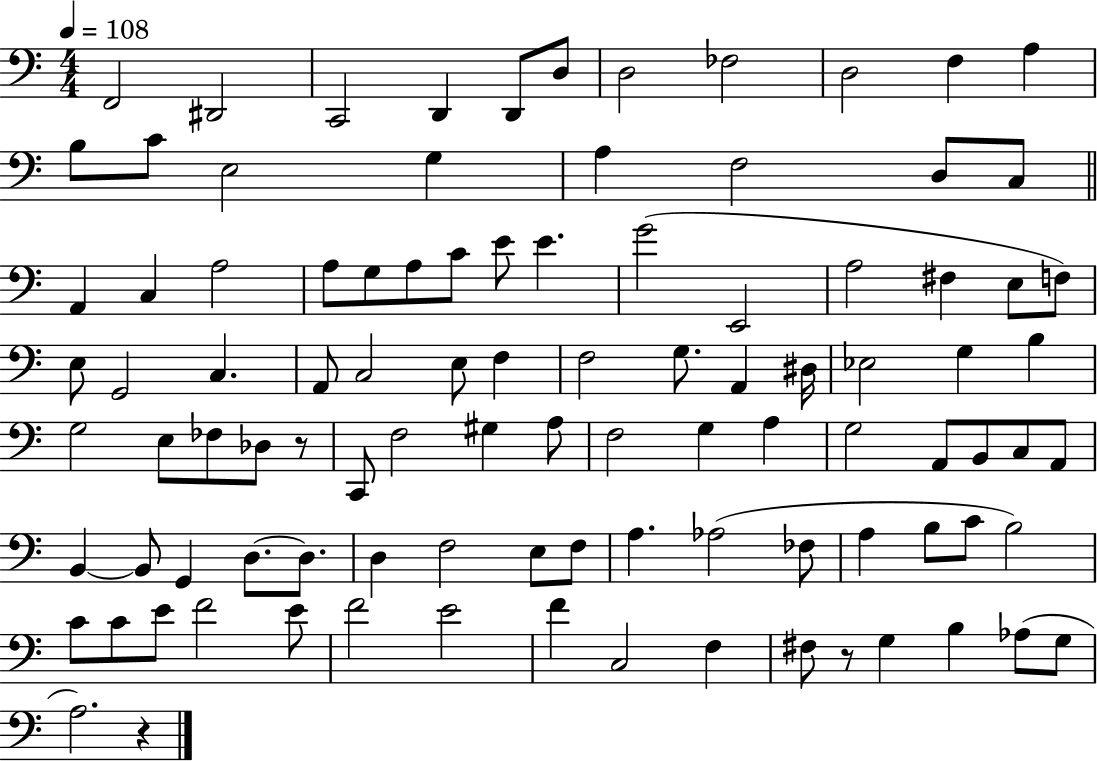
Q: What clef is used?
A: bass